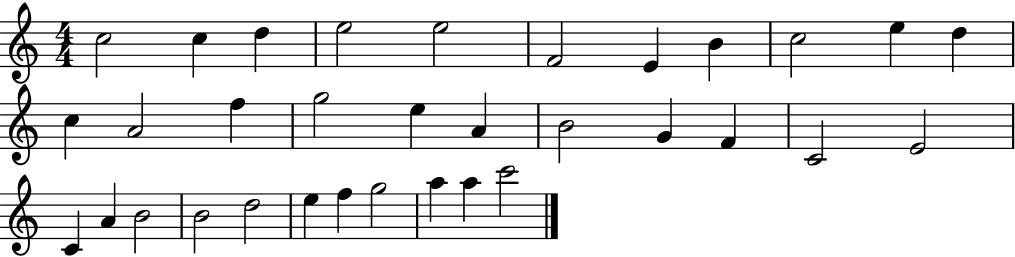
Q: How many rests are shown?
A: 0